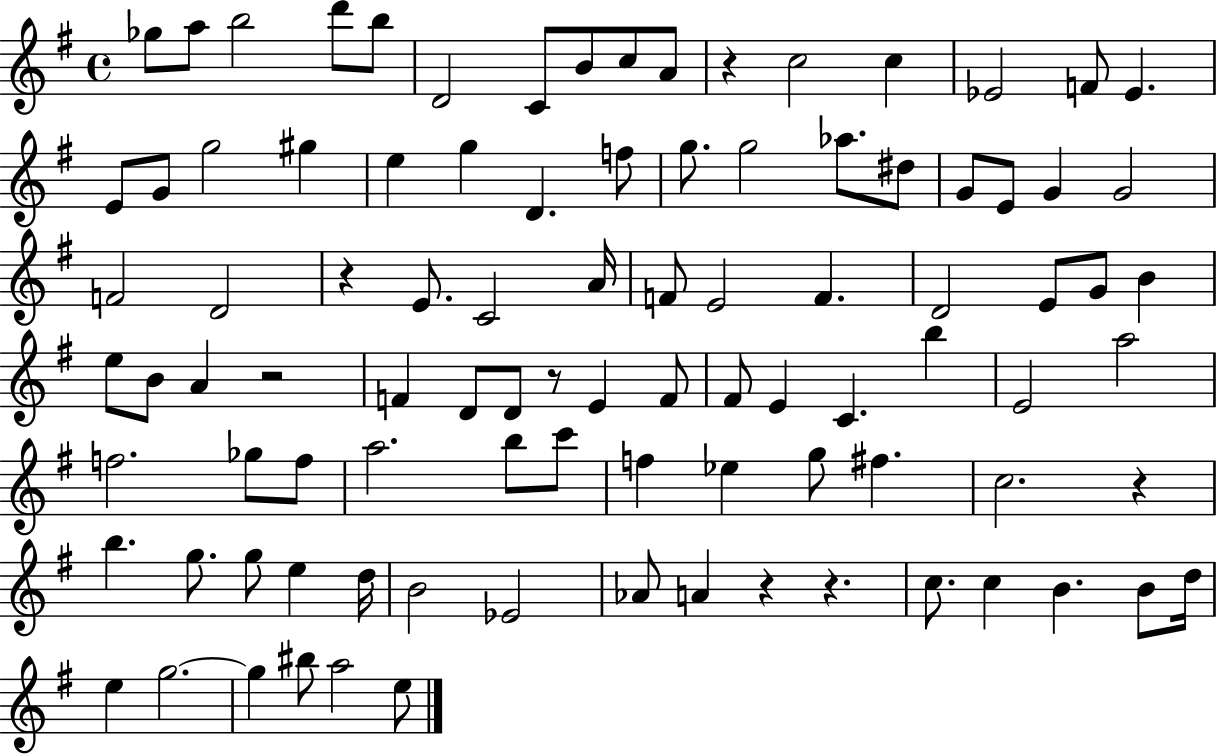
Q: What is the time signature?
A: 4/4